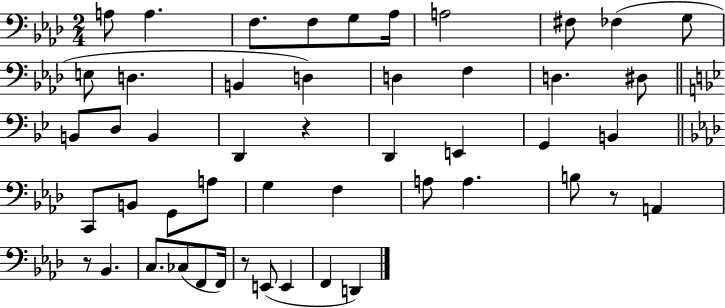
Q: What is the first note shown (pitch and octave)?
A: A3